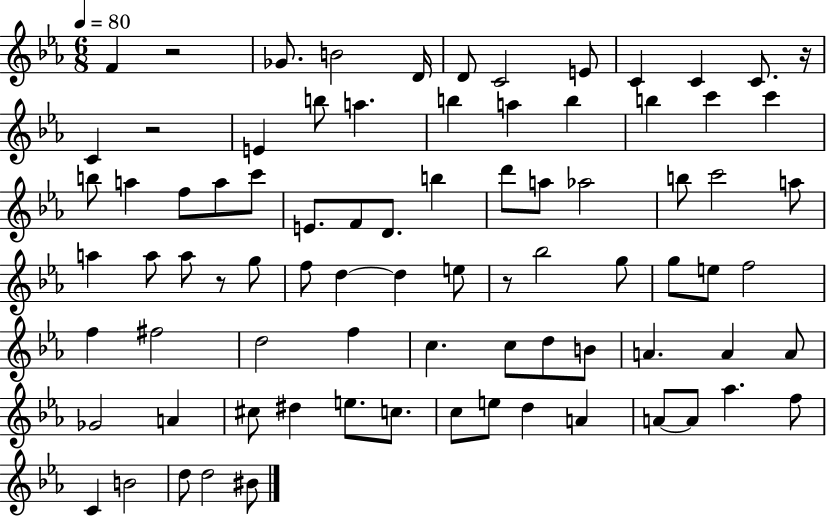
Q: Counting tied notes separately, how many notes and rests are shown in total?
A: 83